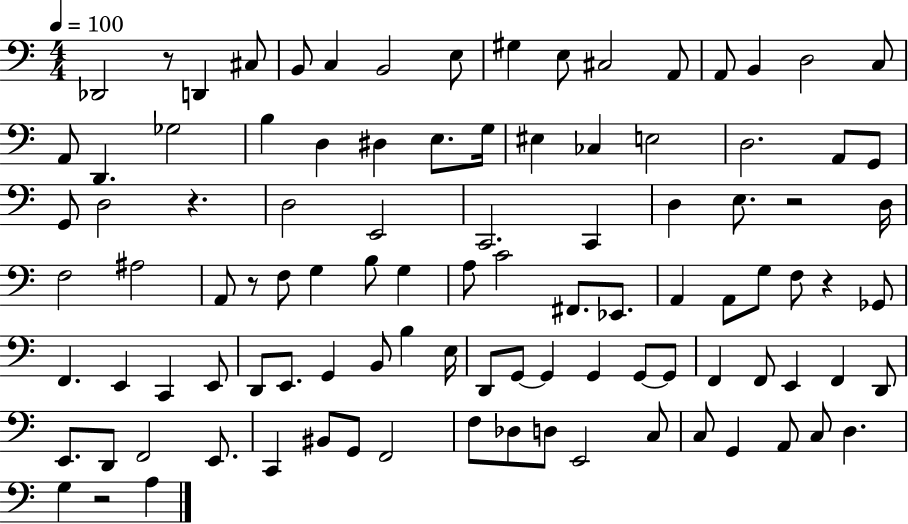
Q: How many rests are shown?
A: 6